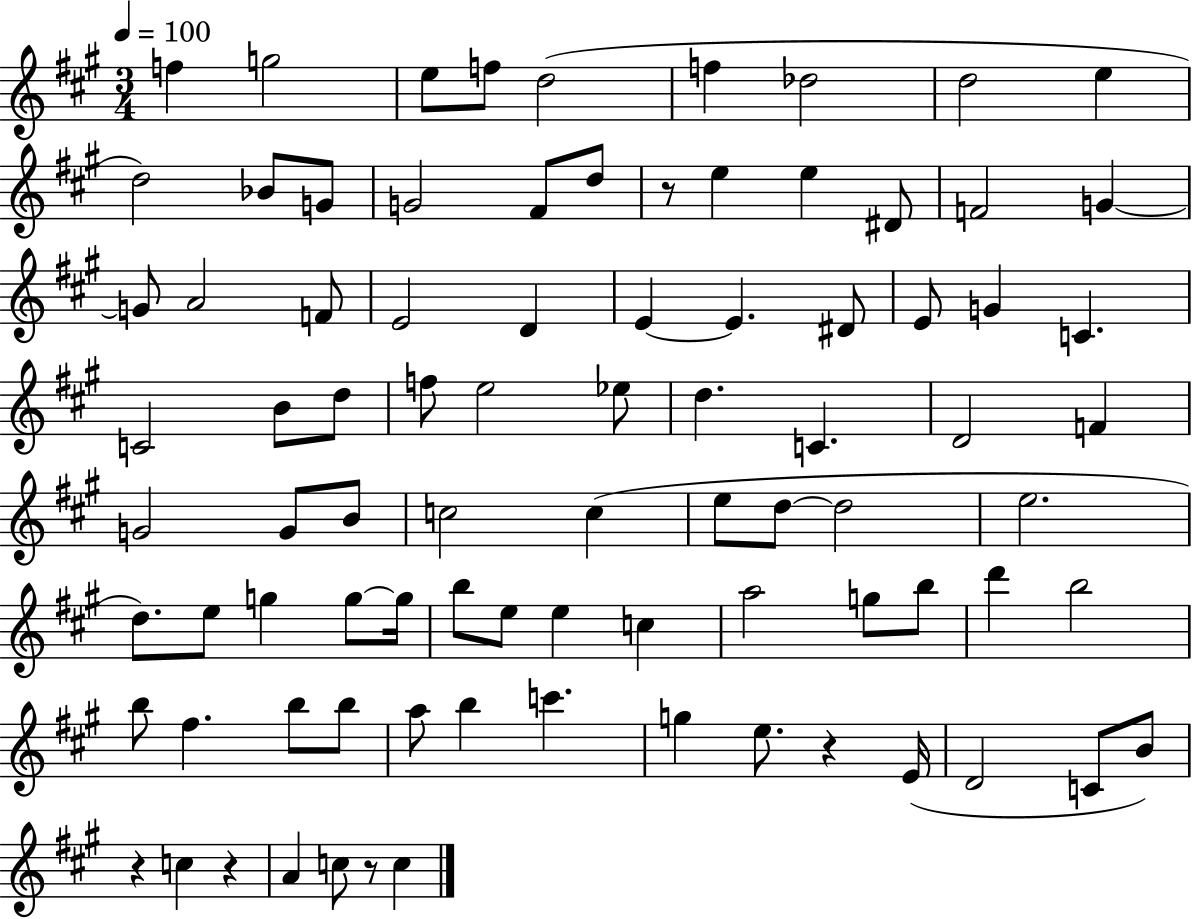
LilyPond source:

{
  \clef treble
  \numericTimeSignature
  \time 3/4
  \key a \major
  \tempo 4 = 100
  f''4 g''2 | e''8 f''8 d''2( | f''4 des''2 | d''2 e''4 | \break d''2) bes'8 g'8 | g'2 fis'8 d''8 | r8 e''4 e''4 dis'8 | f'2 g'4~ | \break g'8 a'2 f'8 | e'2 d'4 | e'4~ e'4. dis'8 | e'8 g'4 c'4. | \break c'2 b'8 d''8 | f''8 e''2 ees''8 | d''4. c'4. | d'2 f'4 | \break g'2 g'8 b'8 | c''2 c''4( | e''8 d''8~ d''2 | e''2. | \break d''8.) e''8 g''4 g''8~ g''16 | b''8 e''8 e''4 c''4 | a''2 g''8 b''8 | d'''4 b''2 | \break b''8 fis''4. b''8 b''8 | a''8 b''4 c'''4. | g''4 e''8. r4 e'16( | d'2 c'8 b'8) | \break r4 c''4 r4 | a'4 c''8 r8 c''4 | \bar "|."
}